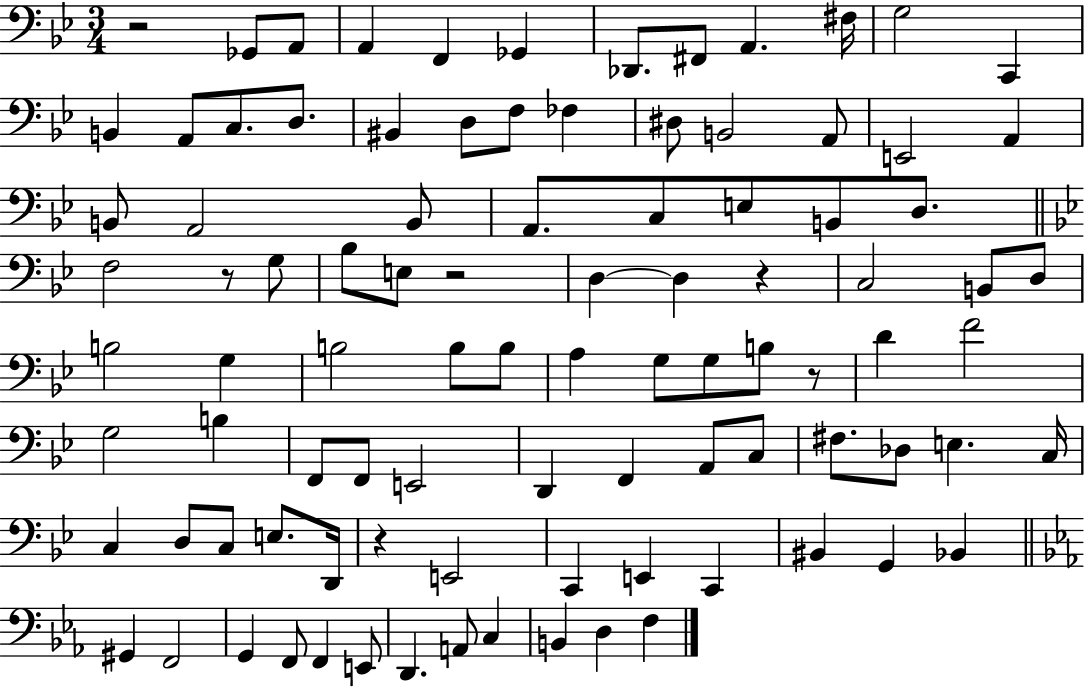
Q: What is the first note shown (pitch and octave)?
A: Gb2